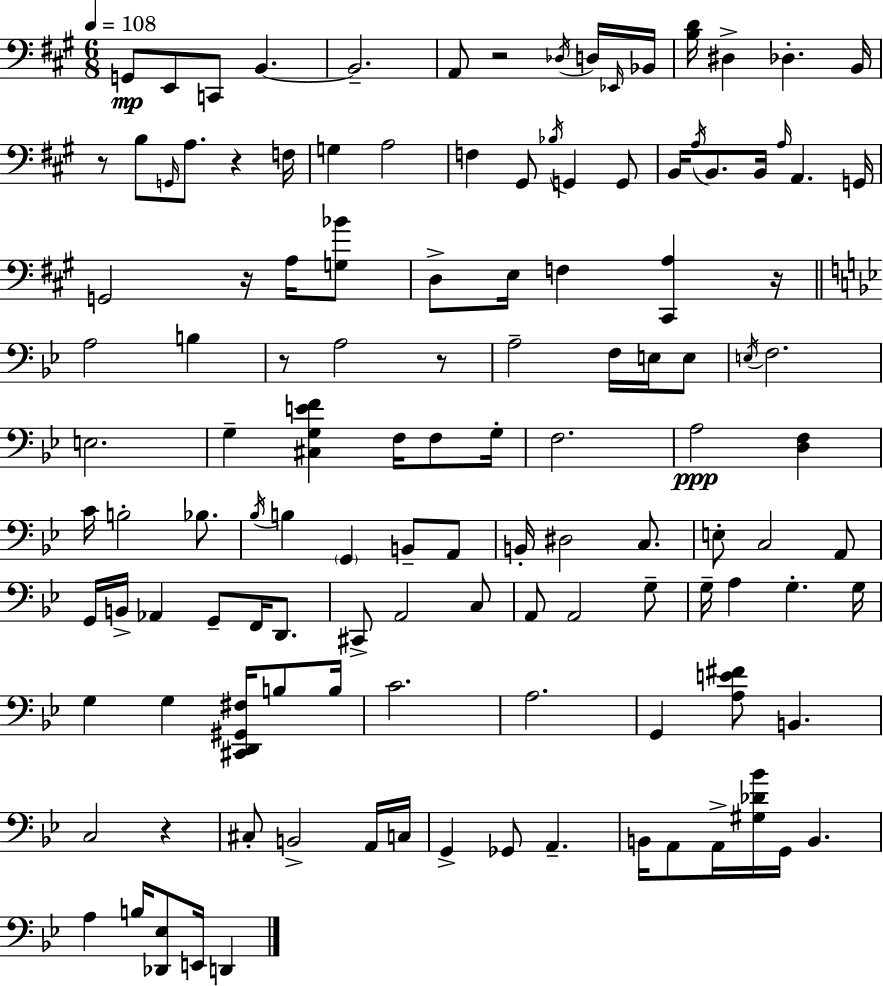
G2/e E2/e C2/e B2/q. B2/h. A2/e R/h {Db3/s} D3/s {Eb2/s} Bb2/s [B3,D4]/s D#3/q Db3/q. B2/s R/e B3/e {G2/s} A3/e. R/q F3/s G3/q A3/h F3/q G#2/e {Bb3/s} G2/q G2/e B2/s {A3/s} B2/e. B2/s {A3/s} A2/q. G2/s G2/h R/s A3/s [G3,Bb4]/e D3/e E3/s F3/q [C#2,A3]/q R/s A3/h B3/q R/e A3/h R/e A3/h F3/s E3/s E3/e {E3/s} F3/h. E3/h. G3/q [C#3,G3,E4,F4]/q F3/s F3/e G3/s F3/h. A3/h [D3,F3]/q C4/s B3/h Bb3/e. {Bb3/s} B3/q G2/q B2/e A2/e B2/s D#3/h C3/e. E3/e C3/h A2/e G2/s B2/s Ab2/q G2/e F2/s D2/e. C#2/e A2/h C3/e A2/e A2/h G3/e G3/s A3/q G3/q. G3/s G3/q G3/q [C#2,D2,G#2,F#3]/s B3/e B3/s C4/h. A3/h. G2/q [A3,E4,F#4]/e B2/q. C3/h R/q C#3/e B2/h A2/s C3/s G2/q Gb2/e A2/q. B2/s A2/e A2/s [G#3,Db4,Bb4]/s G2/s B2/q. A3/q B3/s [Db2,Eb3]/e E2/s D2/q